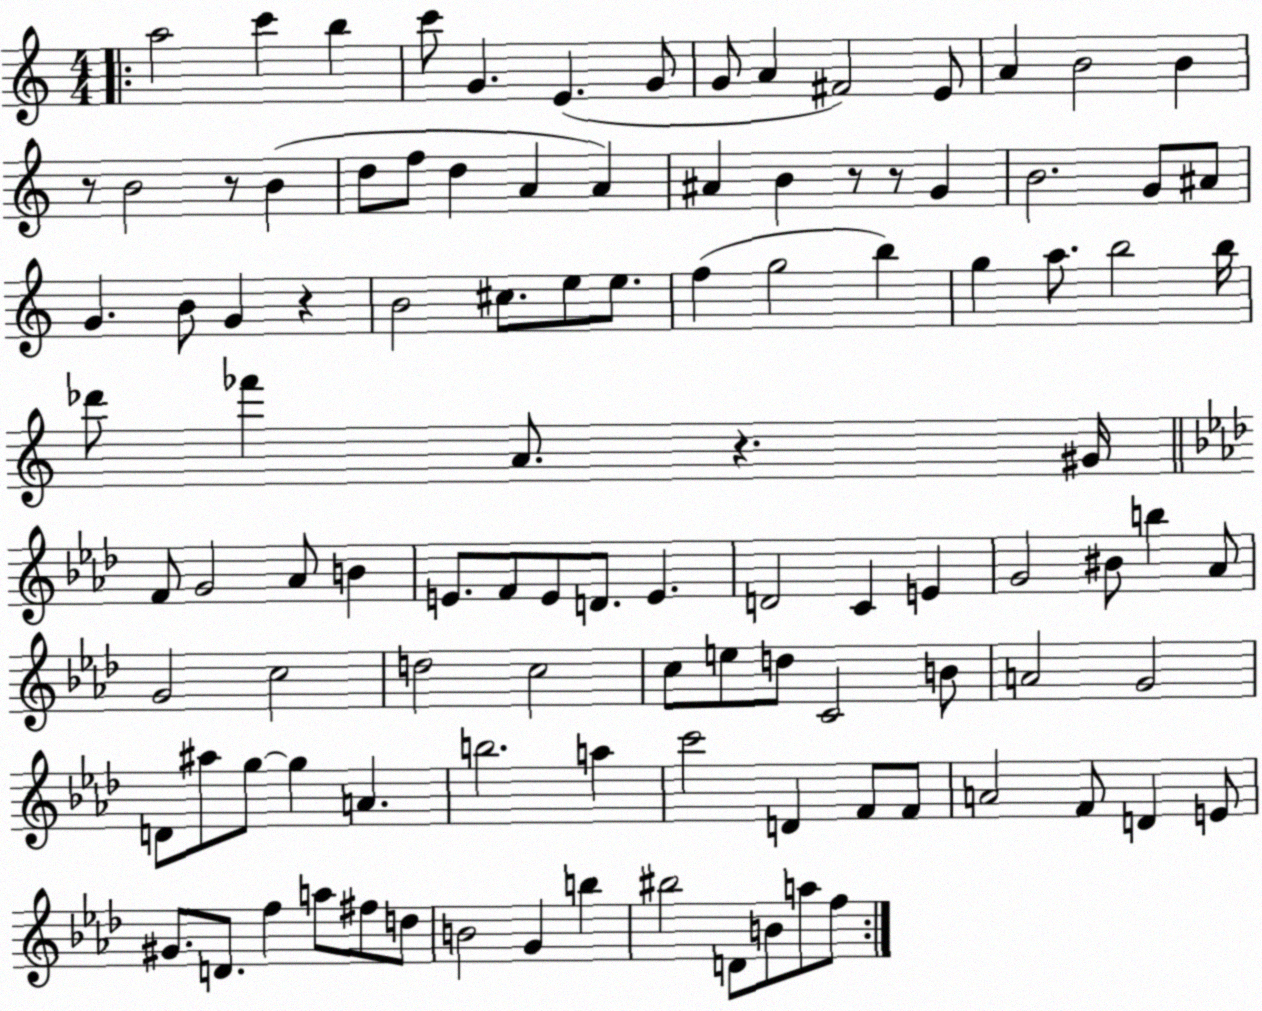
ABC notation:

X:1
T:
M:4/4
L:1/8
K:C
|: a4 c'2 b2 | c' G3 (E3 G | G A2 ^F4) E | A2 B4 B2 |
z B4 z (B2 | d f d2 A2 A2) | ^A2 B2 z z G2 | B6 G ^A |
G3 B G2 z2 | B4 ^c3/2 e e3/2 | (f2 g4 b2) | g2 a3/2 b4 b/2 |
_d' _f'2 A3/2 z3 ^G/2 ||
K:Fm
F G4 A =B2 | =E3/2 F =E =D3/2 =E3 | =D4 C2 =E2 | G4 ^B =b2 A |
G4 c4 | =d4 c4 | c =e =d C4 =B | =A4 G4 |
=D ^a g- g2 =A3 | =b6 =a2 | c'4 =D2 F F | =A4 F =D2 =E |
^G3/2 =D3/2 f2 =a ^f =d | =B4 G2 =b2 | ^b4 =D =B =a f :|